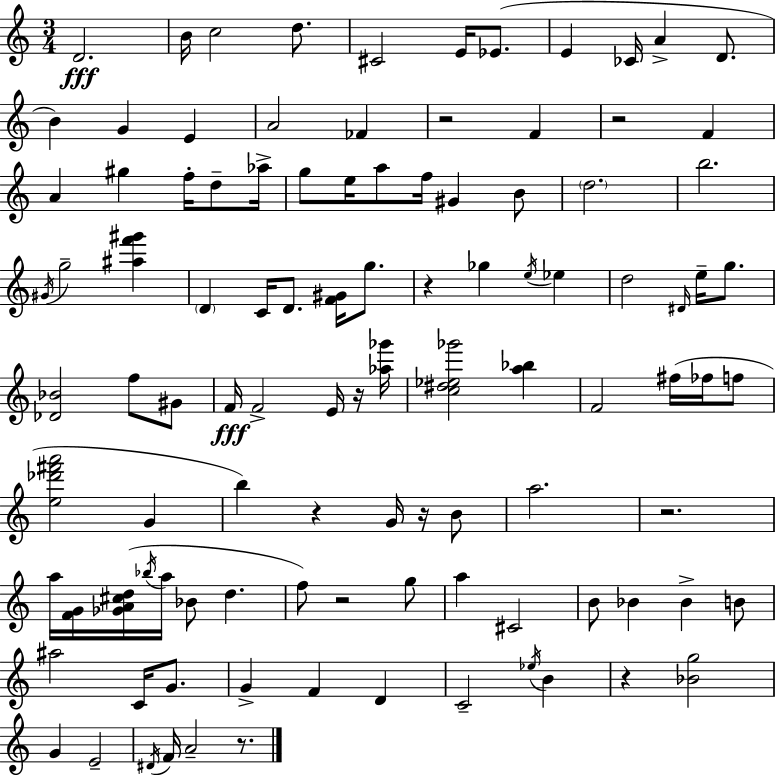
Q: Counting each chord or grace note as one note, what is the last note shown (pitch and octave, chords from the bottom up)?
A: A4